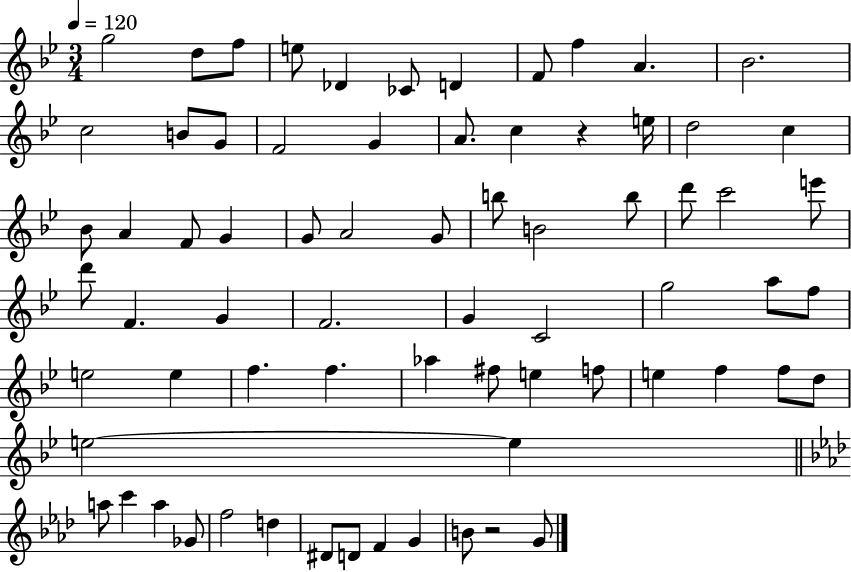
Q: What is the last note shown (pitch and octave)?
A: G4